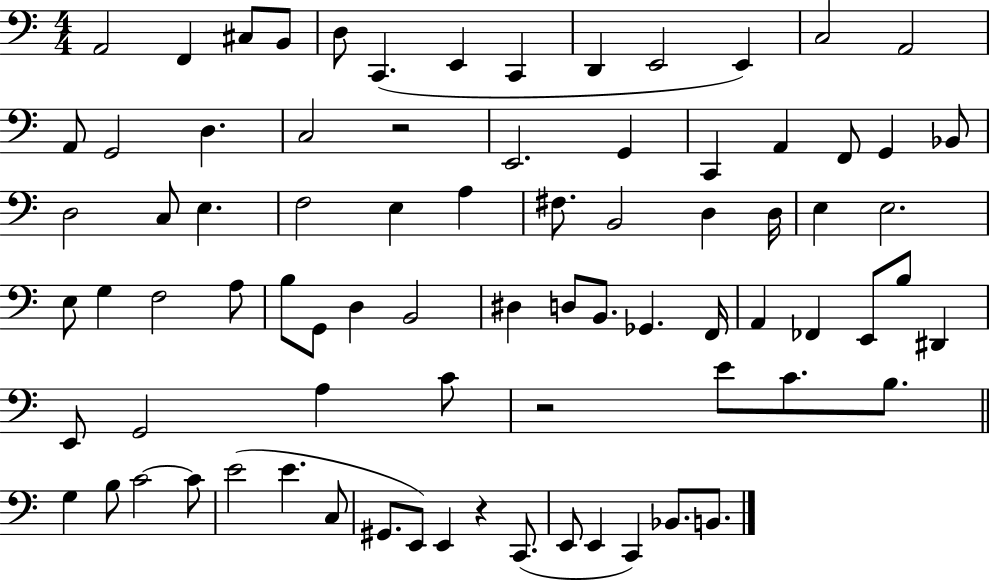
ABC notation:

X:1
T:
M:4/4
L:1/8
K:C clef=bass
A,,4 F,,2 ^C, B,, | D, (C,,3 E,,2 C,,2 | D,,2 E,,4 E,,2) | C,4 A,,4 |
A,, G,,4 D,3 | C,4 z4 | E,,6 G,,2 | C,,2 A,,2 F,, G,,2 _B,, |
D,4 C, E,3 | F,4 E,2 A,2 | ^F,3/2 B,,4 D,2 D,/2 | E,2 E,6 |
E, G,2 F,4 A, | B, G,, D,2 B,,4 | ^D,2 =D, B,,3/2 _G,,3 F,,/2 | A,,2 _F,,2 E,, B, ^D,,2 |
E,, G,,4 A,2 C | z4 E C3/2 B,3/2 ||
K:C clef=bass
G,2 B, C4- C | (E4 E3 C, | ^G,,3/2 E,,) E,,2 z2 (C,,3/2 | E,, E,,2 C,,2) _B,,3/2 =B,,3/2 |]